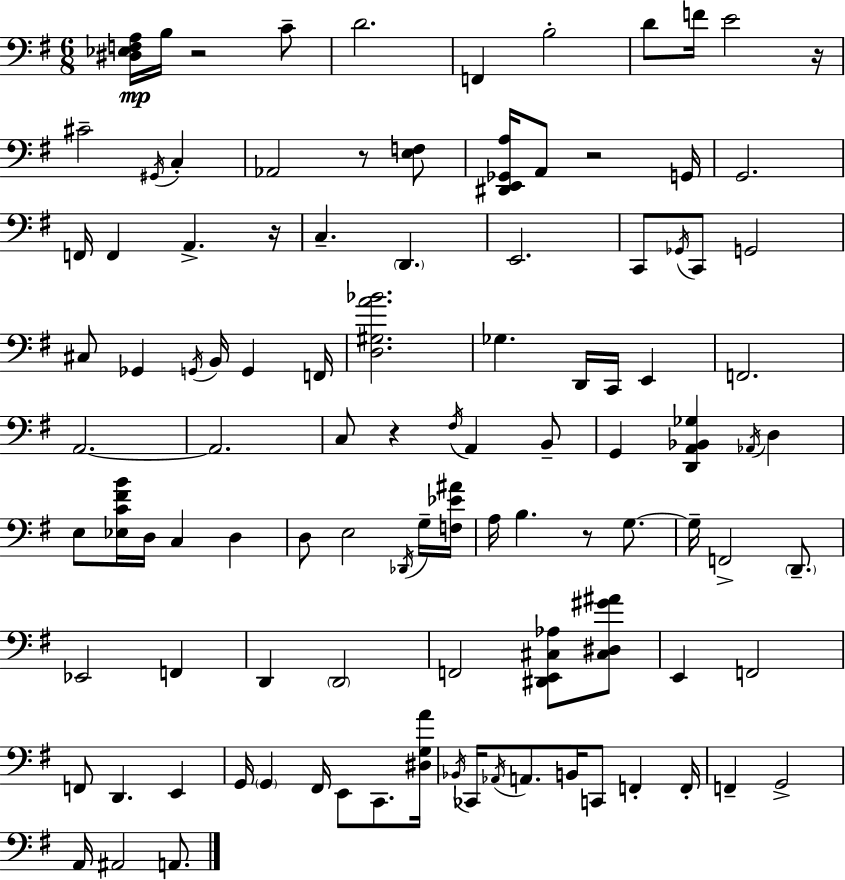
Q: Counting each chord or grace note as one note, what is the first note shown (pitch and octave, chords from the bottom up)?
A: [D#3,Eb3,F3,A3]